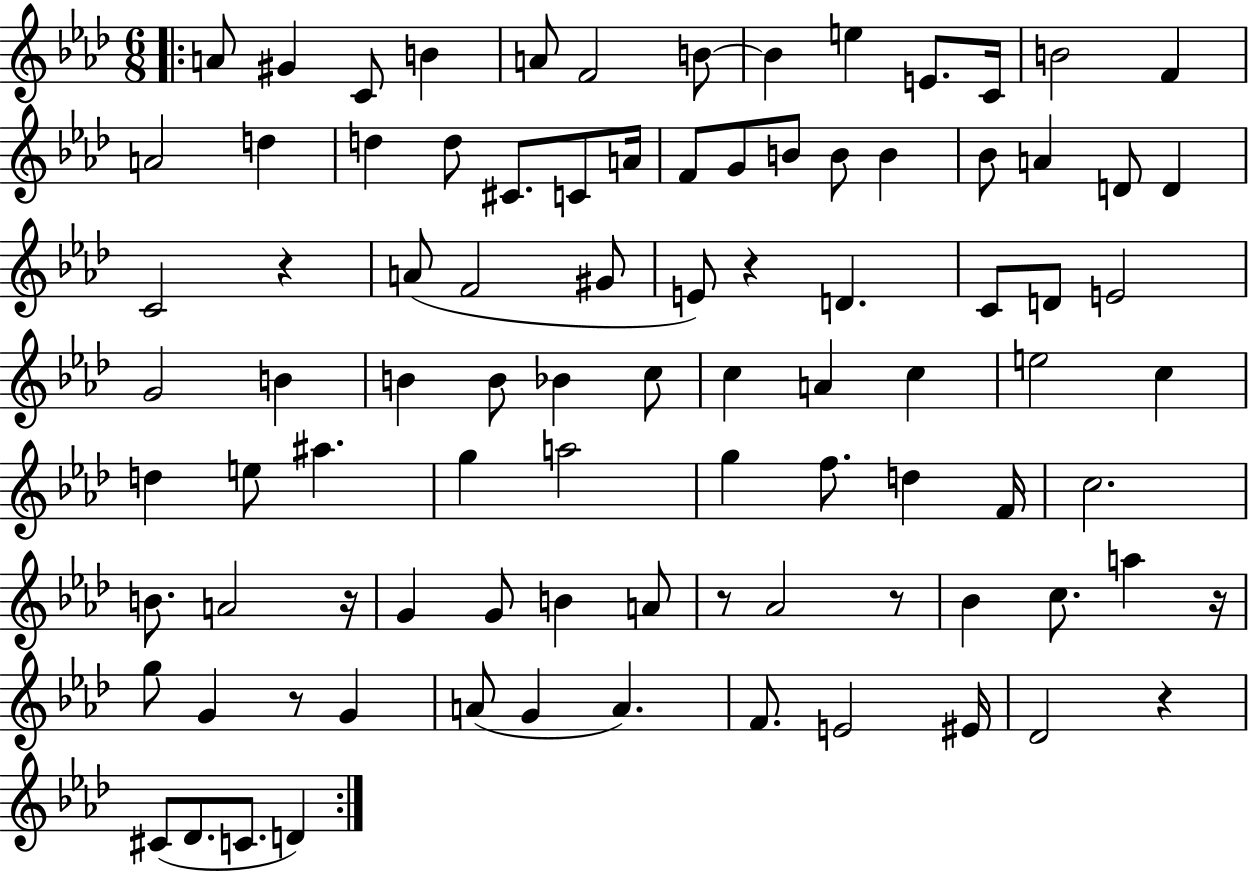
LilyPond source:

{
  \clef treble
  \numericTimeSignature
  \time 6/8
  \key aes \major
  \repeat volta 2 { \bar ".|:" a'8 gis'4 c'8 b'4 | a'8 f'2 b'8~ | b'4 e''4 e'8. c'16 | b'2 f'4 | \break a'2 d''4 | d''4 d''8 cis'8. c'8 a'16 | f'8 g'8 b'8 b'8 b'4 | bes'8 a'4 d'8 d'4 | \break c'2 r4 | a'8( f'2 gis'8 | e'8) r4 d'4. | c'8 d'8 e'2 | \break g'2 b'4 | b'4 b'8 bes'4 c''8 | c''4 a'4 c''4 | e''2 c''4 | \break d''4 e''8 ais''4. | g''4 a''2 | g''4 f''8. d''4 f'16 | c''2. | \break b'8. a'2 r16 | g'4 g'8 b'4 a'8 | r8 aes'2 r8 | bes'4 c''8. a''4 r16 | \break g''8 g'4 r8 g'4 | a'8( g'4 a'4.) | f'8. e'2 eis'16 | des'2 r4 | \break cis'8( des'8. c'8. d'4) | }
}